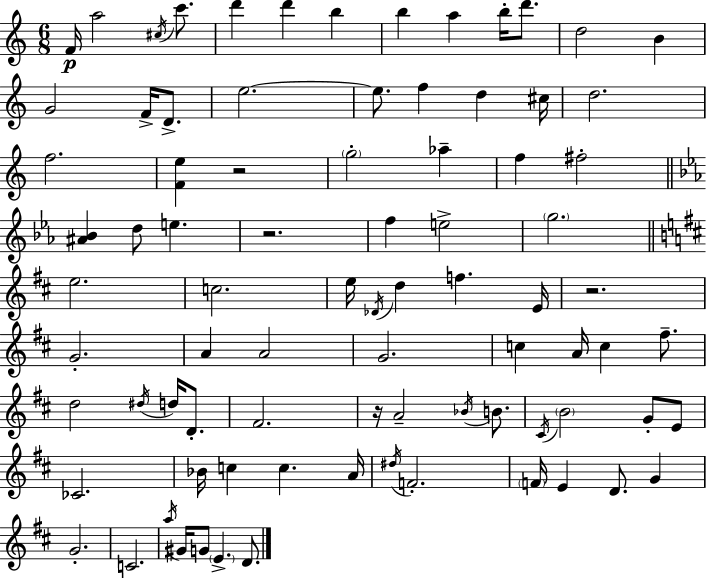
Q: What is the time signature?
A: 6/8